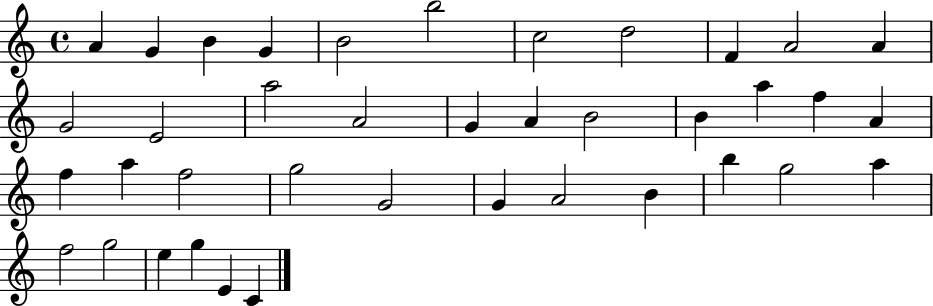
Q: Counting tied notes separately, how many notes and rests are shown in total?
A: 39